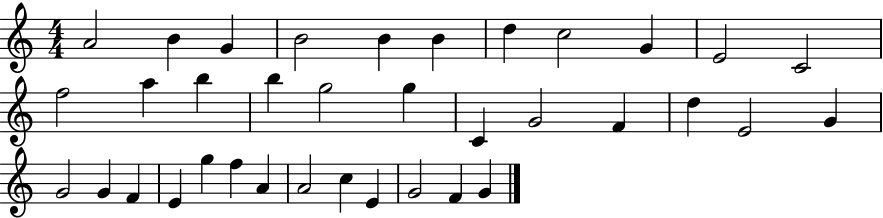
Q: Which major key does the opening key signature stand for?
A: C major